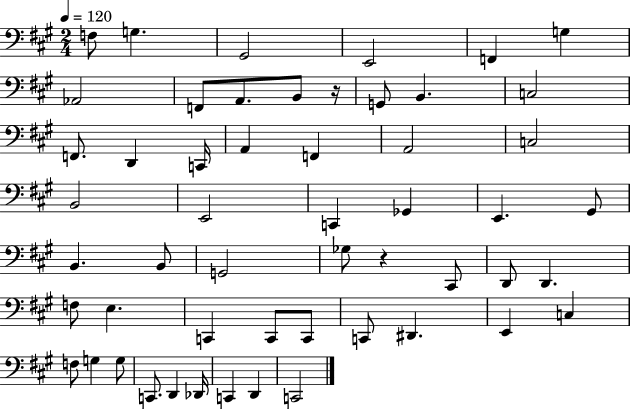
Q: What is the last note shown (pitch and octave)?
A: C2